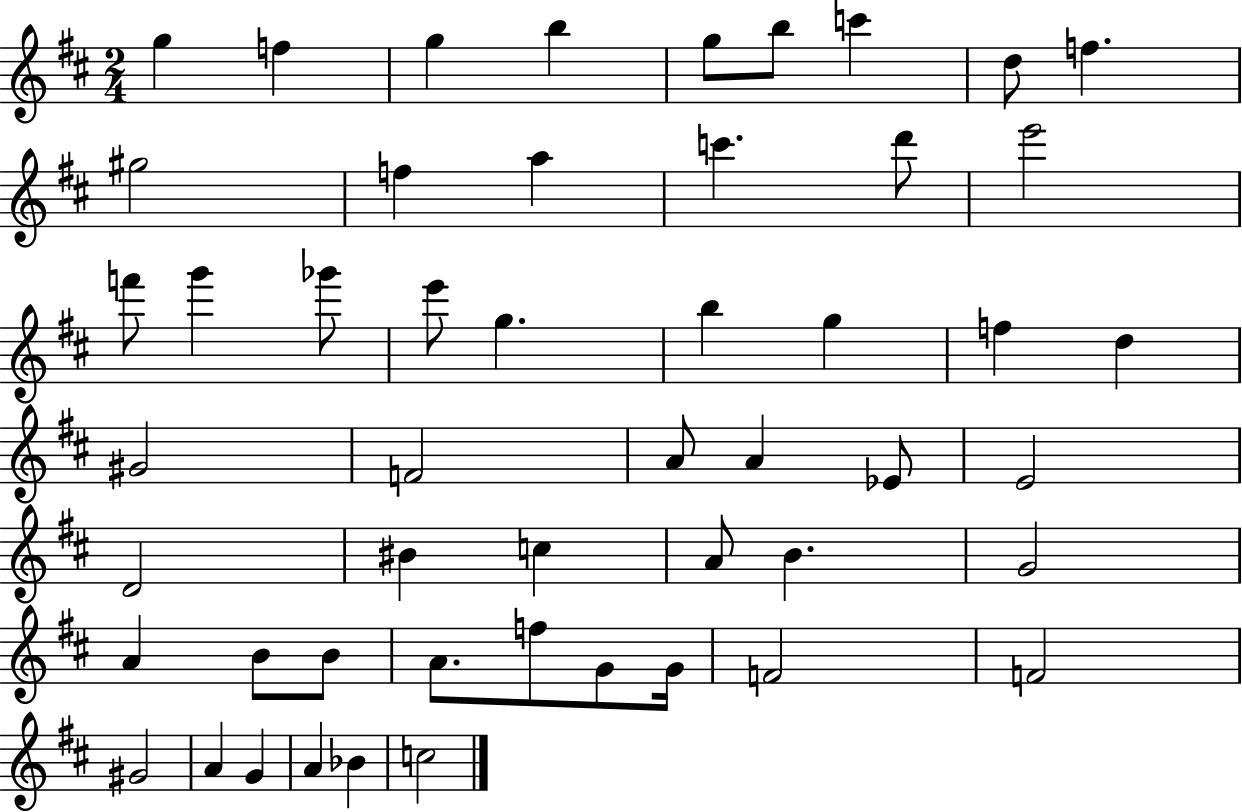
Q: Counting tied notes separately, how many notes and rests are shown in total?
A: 51